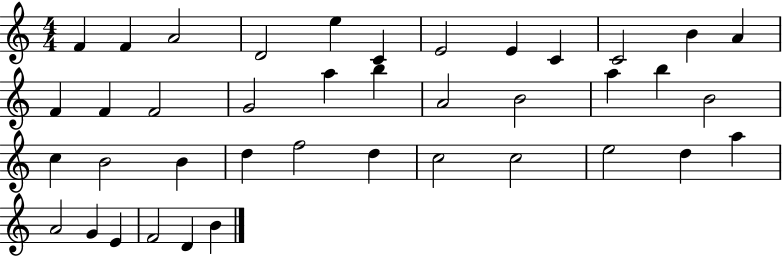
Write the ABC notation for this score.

X:1
T:
M:4/4
L:1/8
K:C
F2 F2 A4 | D4 e2 C2 | E4 E2 C2 | C4 B2 A2 |
F2 F2 F4 | G4 a2 b2 | A4 B4 | a2 b2 B4 |
c2 B4 B2 | d2 f4 d2 | c4 c4 | e4 d2 a2 |
A4 G2 E2 | F4 D2 B2 |]